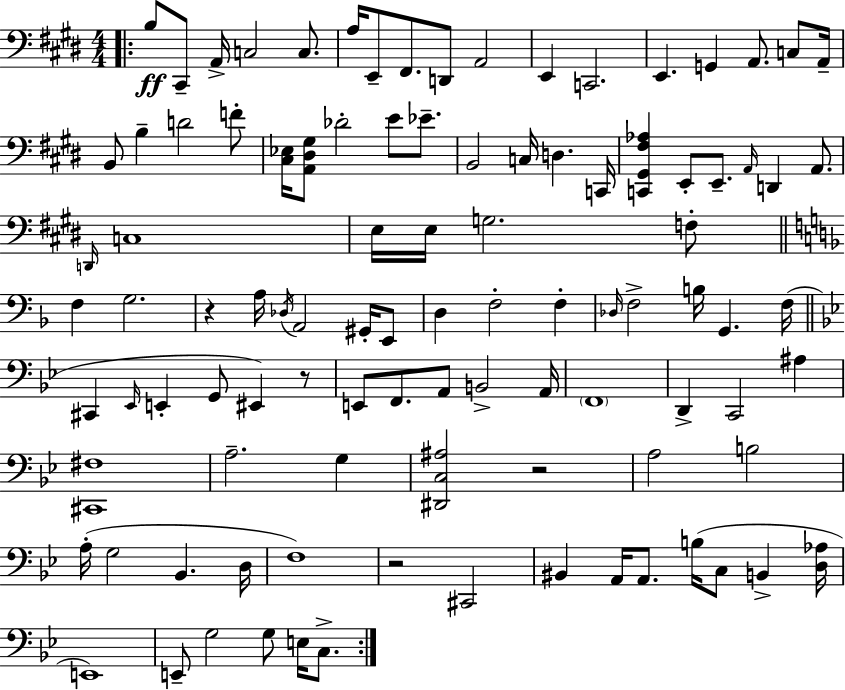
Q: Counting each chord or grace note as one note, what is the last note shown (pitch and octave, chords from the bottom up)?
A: C3